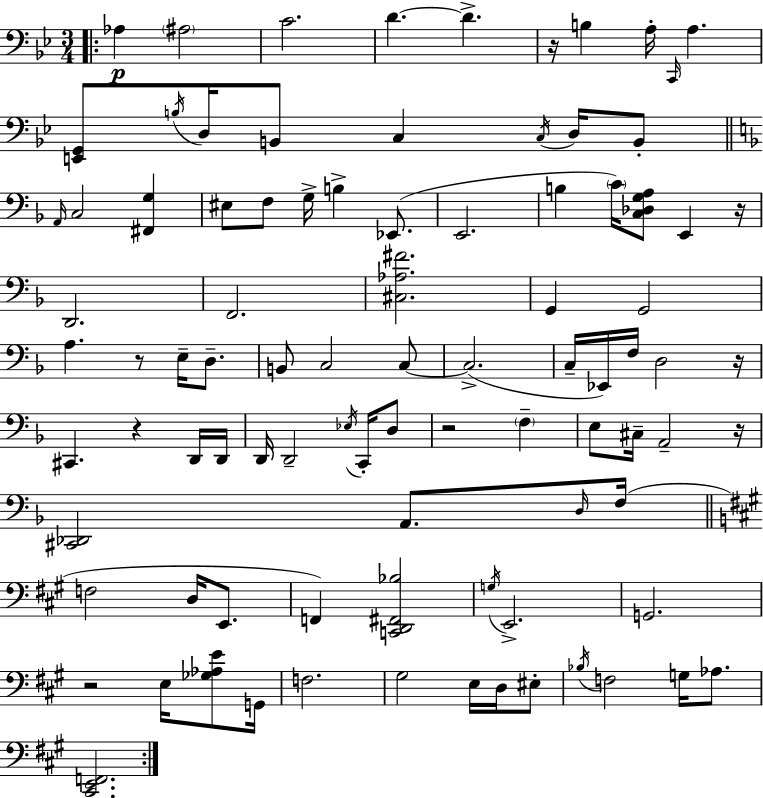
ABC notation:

X:1
T:
M:3/4
L:1/8
K:Gm clef=bass
|: !p!_A,2 ^A,4 | C6 | D3- !accent!D3 | z/2 =B,2 .A,/2 {C,,/2} A,3 |
[=E,,G,,] {/=B,/2} D,/2 =B,, C,2 {/C,/2} D,/2 .=B,, ||
K:F clef=bass
{A,,/2} C,4 [^F,,G,]2 | ^E, F, !accent!G,/2 !accent!=B,2 (_E,,3/2 | E,,6 | =B,2 C/2) [C,_D,G,A,] E,,2 z/2 |
D,,6 | F,,6 | [^C,_A,^F]6 | G,,2 G,,4 |
A,3 z !tenuto!E,/2 !tenuto!D,3/2 | =B,, C,4 C,- | (!accent!C,6 | !tenuto!C,/2 _E,,/2) F,/2 D,4 z/2 |
^C,,3 z2 D,,/2 D,,/2 | D,,/2 !tenuto!D,,4 {/_E,/2} .C,,/2 D, | z4 !tenuto!F,2 | E, !tenuto!^C,/2 !tenuto!A,,4 z/2 |
[^C,,_D,,]4 A,,3/2 {=D,/2} (F,/2 ||
K:A clef=bass
=F,4 D,/2 E,,3/2 | =F,,2) [=C,,D,,^F,,_B,]4 | {/=G,/2} !accent!E,,6 | =G,,6 |
z4 E,/2 [_G,_A,E] =G,,/2 | =F,6 | G,4 E,/2 D,/2 .^E, | {/_B,/2} =F,4 =G,/2 _A,3/2 |
[C,,E,,=F,,]6 :|